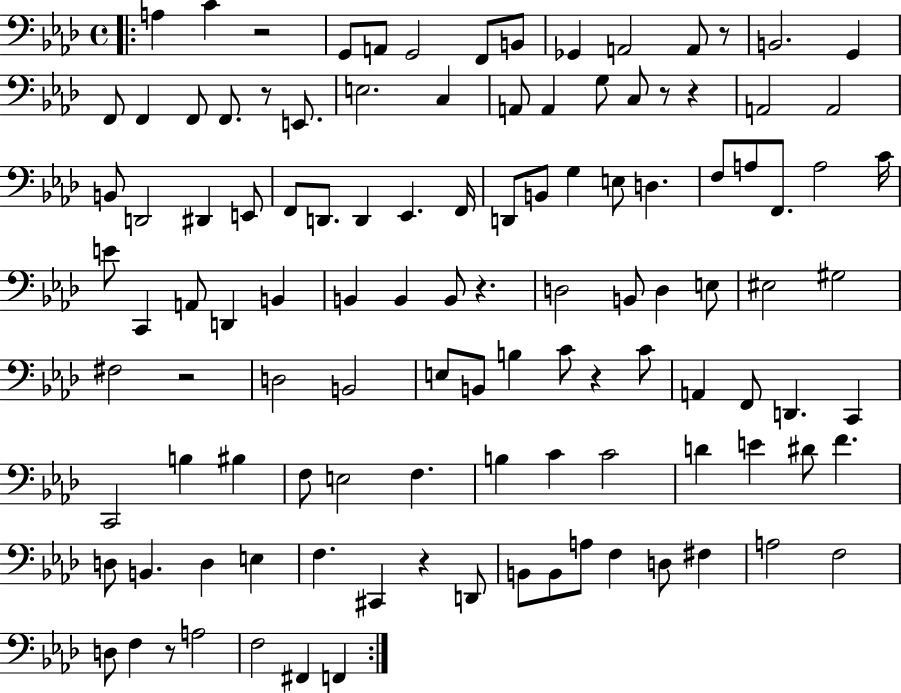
{
  \clef bass
  \time 4/4
  \defaultTimeSignature
  \key aes \major
  \repeat volta 2 { \bar ".|:" a4 c'4 r2 | g,8 a,8 g,2 f,8 b,8 | ges,4 a,2 a,8 r8 | b,2. g,4 | \break f,8 f,4 f,8 f,8. r8 e,8. | e2. c4 | a,8 a,4 g8 c8 r8 r4 | a,2 a,2 | \break b,8 d,2 dis,4 e,8 | f,8 d,8. d,4 ees,4. f,16 | d,8 b,8 g4 e8 d4. | f8 a8 f,8. a2 c'16 | \break e'8 c,4 a,8 d,4 b,4 | b,4 b,4 b,8 r4. | d2 b,8 d4 e8 | eis2 gis2 | \break fis2 r2 | d2 b,2 | e8 b,8 b4 c'8 r4 c'8 | a,4 f,8 d,4. c,4 | \break c,2 b4 bis4 | f8 e2 f4. | b4 c'4 c'2 | d'4 e'4 dis'8 f'4. | \break d8 b,4. d4 e4 | f4. cis,4 r4 d,8 | b,8 b,8 a8 f4 d8 fis4 | a2 f2 | \break d8 f4 r8 a2 | f2 fis,4 f,4 | }
}